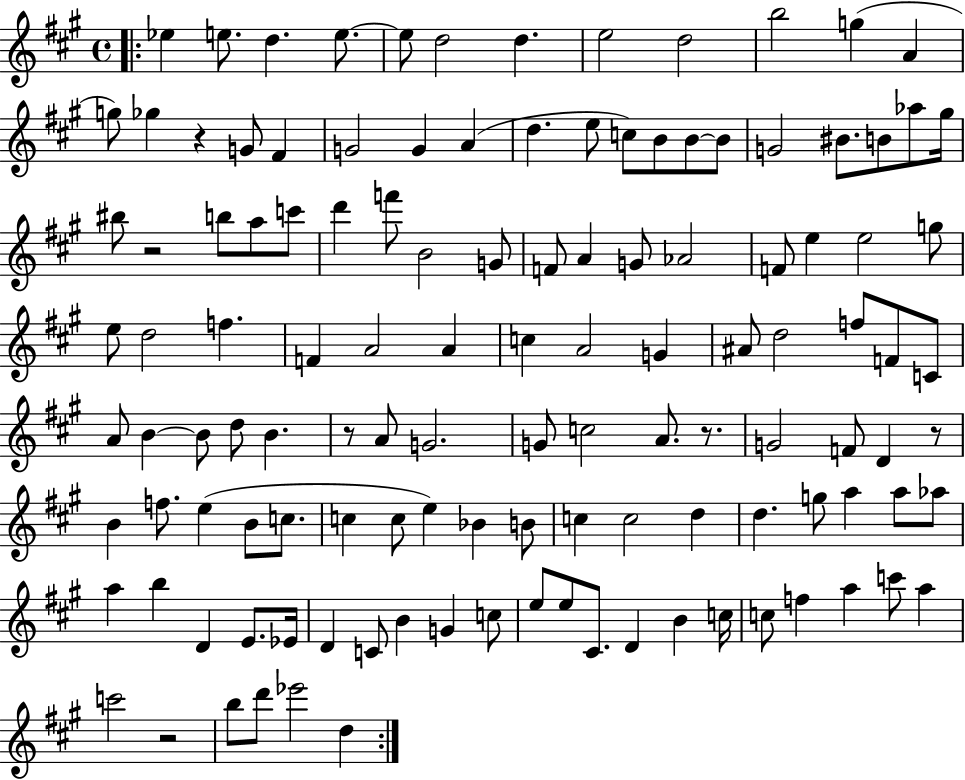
Eb5/q E5/e. D5/q. E5/e. E5/e D5/h D5/q. E5/h D5/h B5/h G5/q A4/q G5/e Gb5/q R/q G4/e F#4/q G4/h G4/q A4/q D5/q. E5/e C5/e B4/e B4/e B4/e G4/h B#4/e. B4/e Ab5/e G#5/s B#5/e R/h B5/e A5/e C6/e D6/q F6/e B4/h G4/e F4/e A4/q G4/e Ab4/h F4/e E5/q E5/h G5/e E5/e D5/h F5/q. F4/q A4/h A4/q C5/q A4/h G4/q A#4/e D5/h F5/e F4/e C4/e A4/e B4/q B4/e D5/e B4/q. R/e A4/e G4/h. G4/e C5/h A4/e. R/e. G4/h F4/e D4/q R/e B4/q F5/e. E5/q B4/e C5/e. C5/q C5/e E5/q Bb4/q B4/e C5/q C5/h D5/q D5/q. G5/e A5/q A5/e Ab5/e A5/q B5/q D4/q E4/e. Eb4/s D4/q C4/e B4/q G4/q C5/e E5/e E5/e C#4/e. D4/q B4/q C5/s C5/e F5/q A5/q C6/e A5/q C6/h R/h B5/e D6/e Eb6/h D5/q